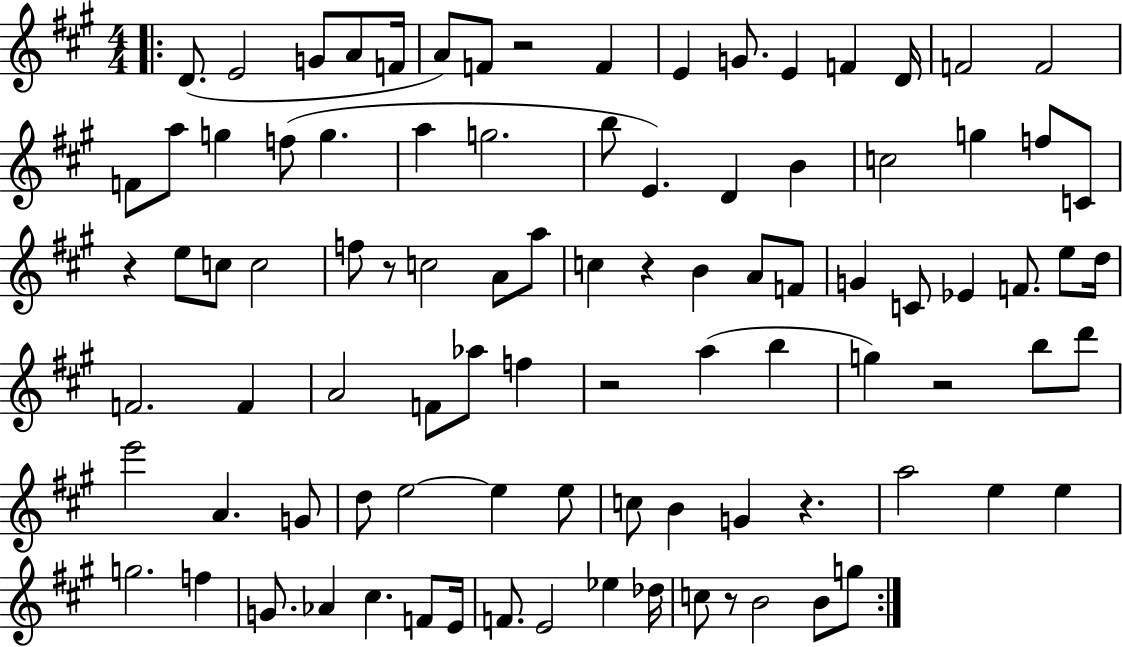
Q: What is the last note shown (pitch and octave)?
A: G5